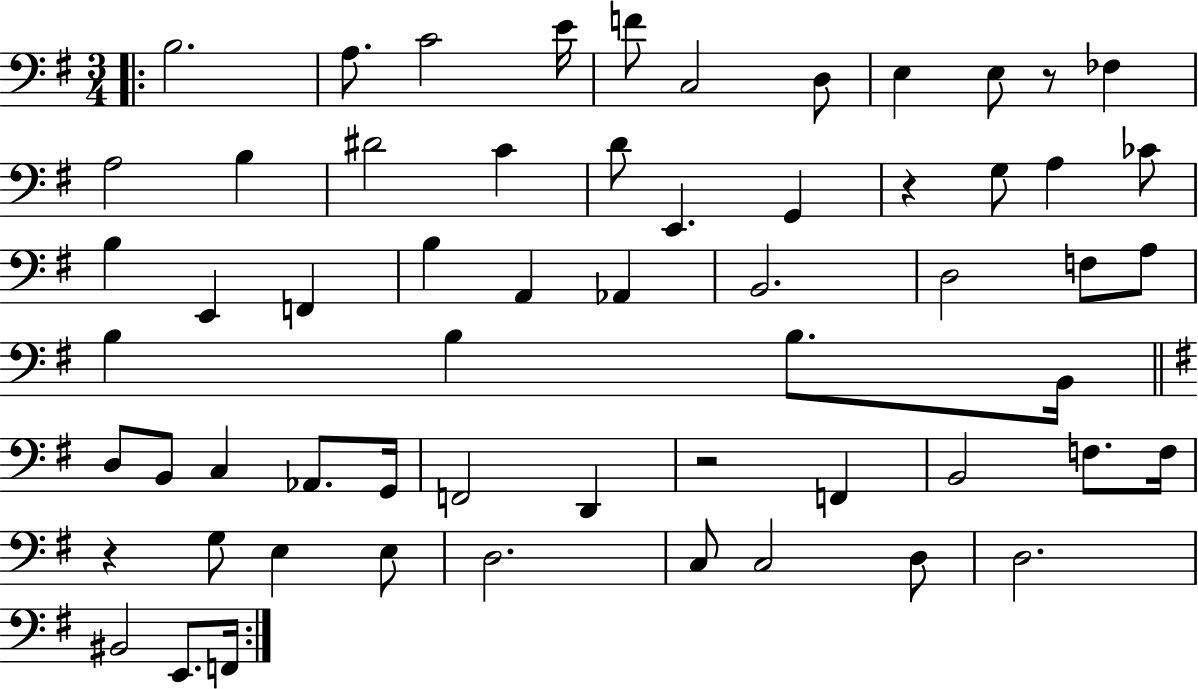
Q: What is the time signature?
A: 3/4